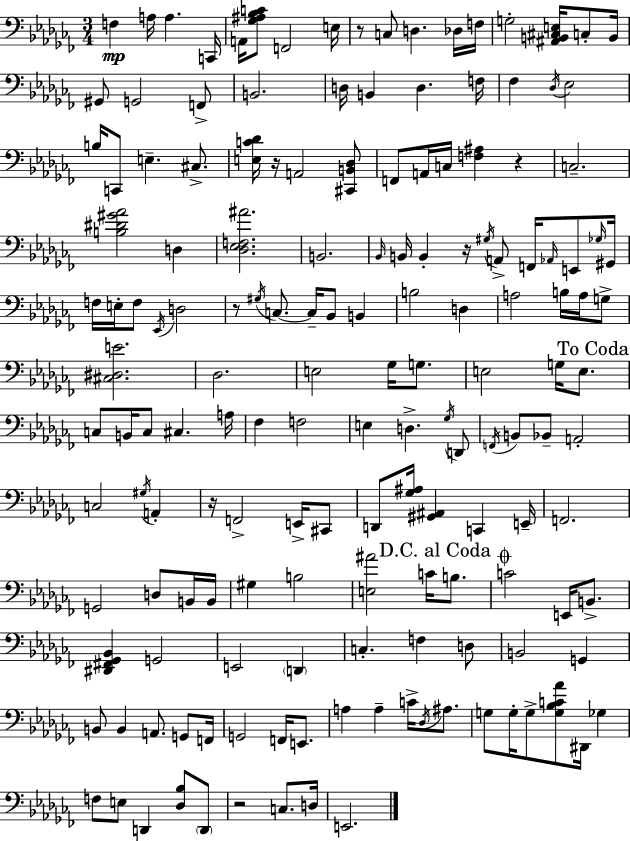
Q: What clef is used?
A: bass